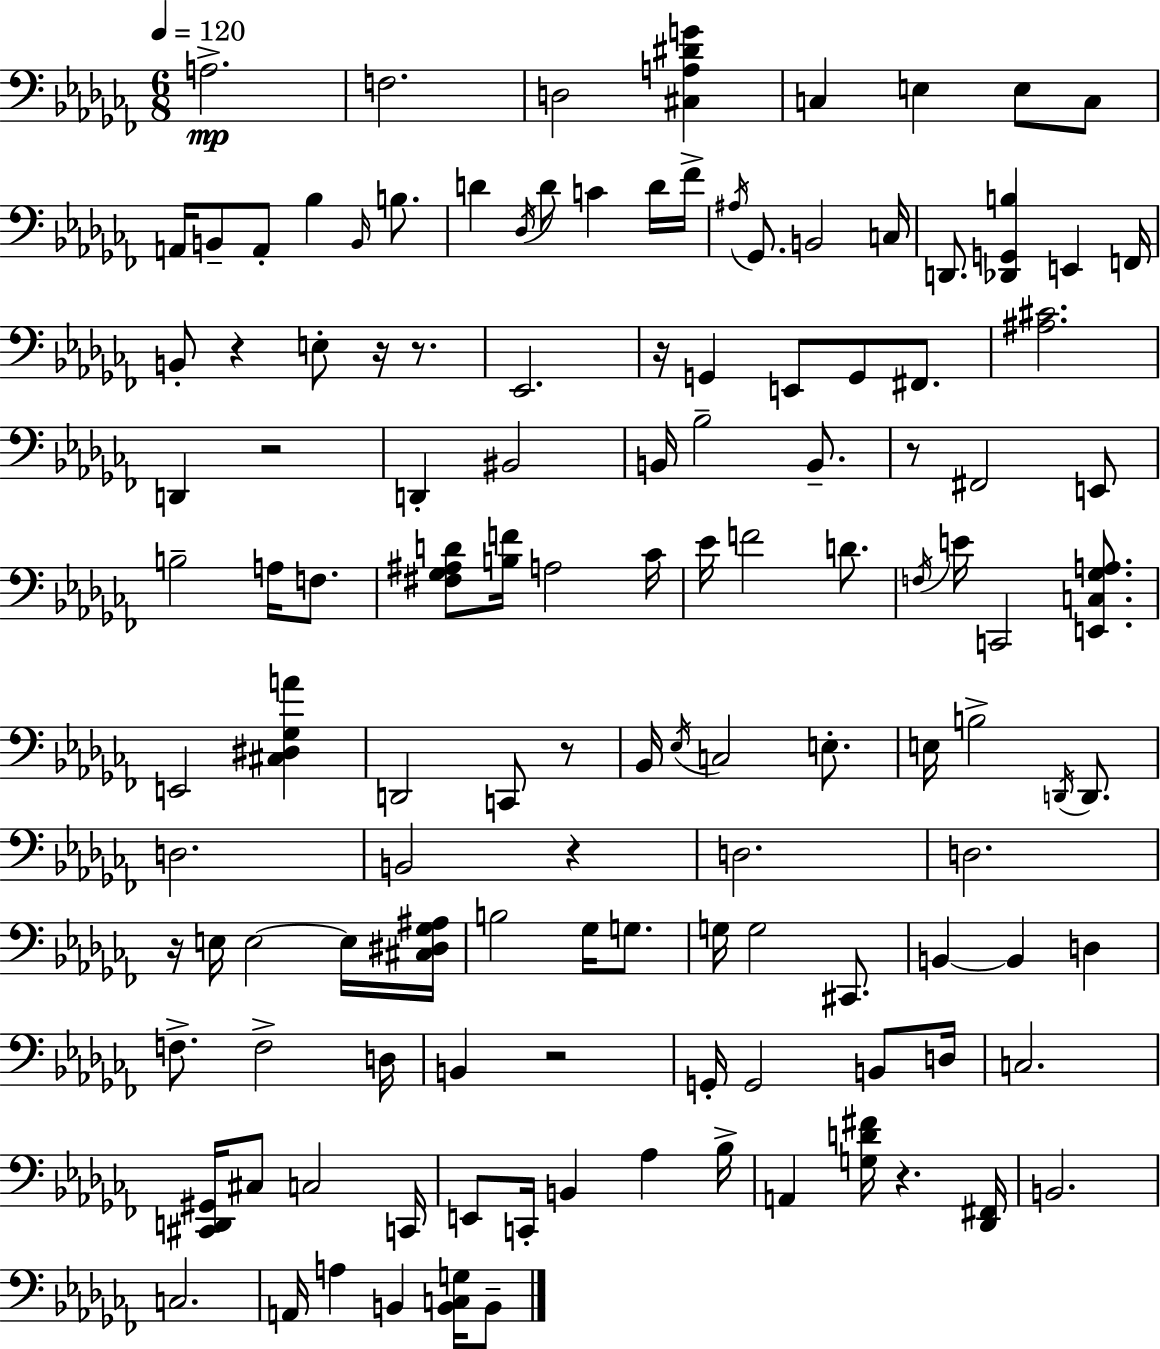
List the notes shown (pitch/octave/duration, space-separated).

A3/h. F3/h. D3/h [C#3,A3,D#4,G4]/q C3/q E3/q E3/e C3/e A2/s B2/e A2/e Bb3/q {B2/s} B3/e. D4/q {Db3/s} D4/e C4/q D4/s Fb4/s {A#3/s} Gb2/e. B2/h C3/s D2/e. [Db2,G2,B3]/q E2/q F2/s B2/e R/q E3/e R/s R/e. Eb2/h. R/s G2/q E2/e G2/e F#2/e. [A#3,C#4]/h. D2/q R/h D2/q B#2/h B2/s Bb3/h B2/e. R/e F#2/h E2/e B3/h A3/s F3/e. [F#3,Gb3,A#3,D4]/e [B3,F4]/s A3/h Cb4/s Eb4/s F4/h D4/e. {F3/s} E4/s C2/h [E2,C3,Gb3,A3]/e. E2/h [C#3,D#3,Gb3,A4]/q D2/h C2/e R/e Bb2/s {Eb3/s} C3/h E3/e. E3/s B3/h {D2/s} D2/e. D3/h. B2/h R/q D3/h. D3/h. R/s E3/s E3/h E3/s [C#3,D#3,Gb3,A#3]/s B3/h Gb3/s G3/e. G3/s G3/h C#2/e. B2/q B2/q D3/q F3/e. F3/h D3/s B2/q R/h G2/s G2/h B2/e D3/s C3/h. [C#2,D2,G#2]/s C#3/e C3/h C2/s E2/e C2/s B2/q Ab3/q Bb3/s A2/q [G3,D4,F#4]/s R/q. [Db2,F#2]/s B2/h. C3/h. A2/s A3/q B2/q [B2,C3,G3]/s B2/e